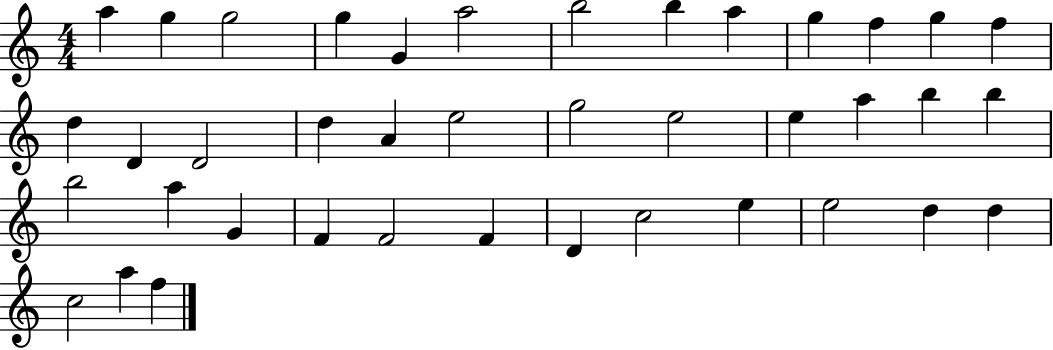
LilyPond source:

{
  \clef treble
  \numericTimeSignature
  \time 4/4
  \key c \major
  a''4 g''4 g''2 | g''4 g'4 a''2 | b''2 b''4 a''4 | g''4 f''4 g''4 f''4 | \break d''4 d'4 d'2 | d''4 a'4 e''2 | g''2 e''2 | e''4 a''4 b''4 b''4 | \break b''2 a''4 g'4 | f'4 f'2 f'4 | d'4 c''2 e''4 | e''2 d''4 d''4 | \break c''2 a''4 f''4 | \bar "|."
}